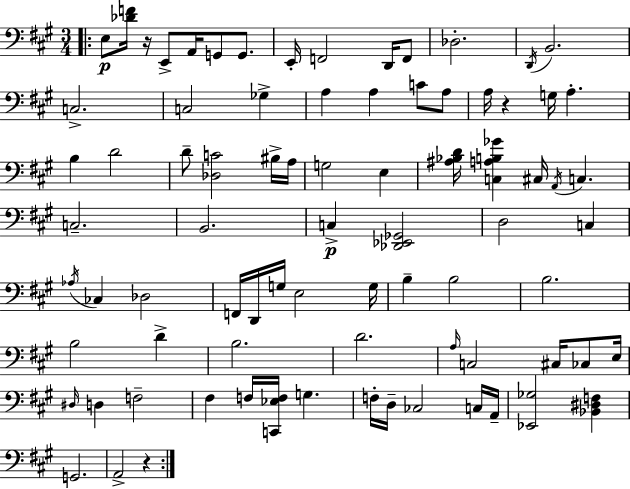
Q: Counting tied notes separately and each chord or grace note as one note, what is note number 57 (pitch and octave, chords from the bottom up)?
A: D4